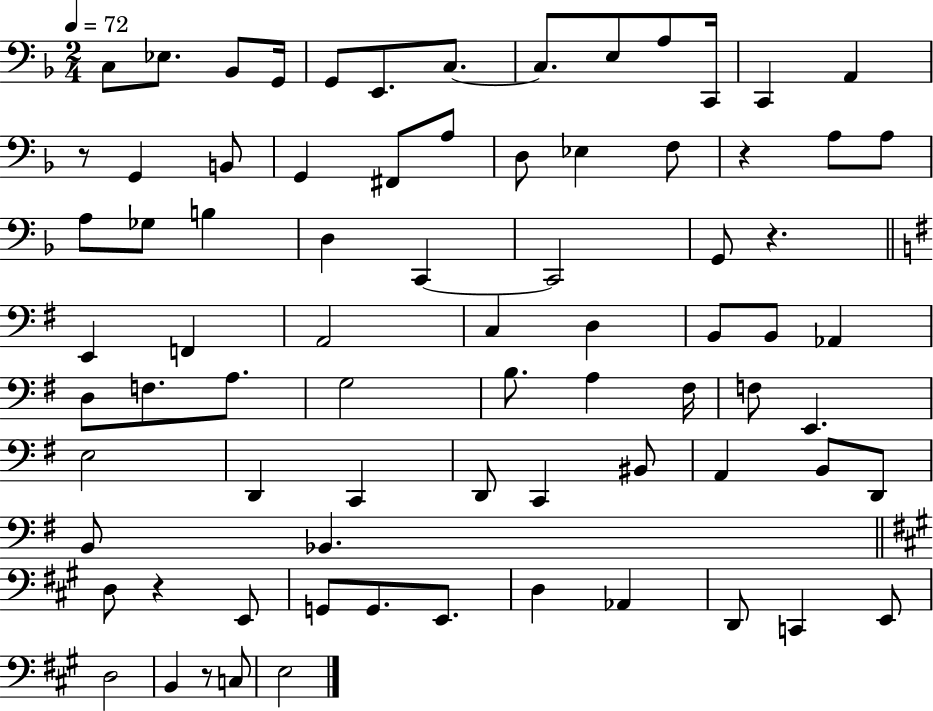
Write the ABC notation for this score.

X:1
T:
M:2/4
L:1/8
Q:1/4=72
K:F clef=bass
C, _E,3/2 B,, G,,/2 | G,, E,,3/2 C,3/2- | C,3/2 E, A, C,,/2 | C,,2 A,,2 |
z G,,2 =B,, | G,,2 ^F,, A, | D, _E,2 F, | z2 A, A, |
A, _G, =B,2 | D,2 C,,2- | C,,4 | G,, z3 ||
K:G clef=bass
E,,2 =F,,2 | A,,4 | C,2 D,2 | B,, B,, _A,,2 |
D, =F,3/2 A,3/2 | G,4 | B,3/2 A,2 F,/2 | =F, E,,3 |
E,4 | D,,2 C,,2 | D,, C,,2 ^B,, | A,,2 B,, D,, |
B,, _B,,3 ||
K:A clef=bass
D, z2 E,, | =G,, =G,,3/2 E,,3/2 | D,2 _A,,2 | D,, =C,,2 E,, |
D,4 | B,,2 z =C, | E,4 |]